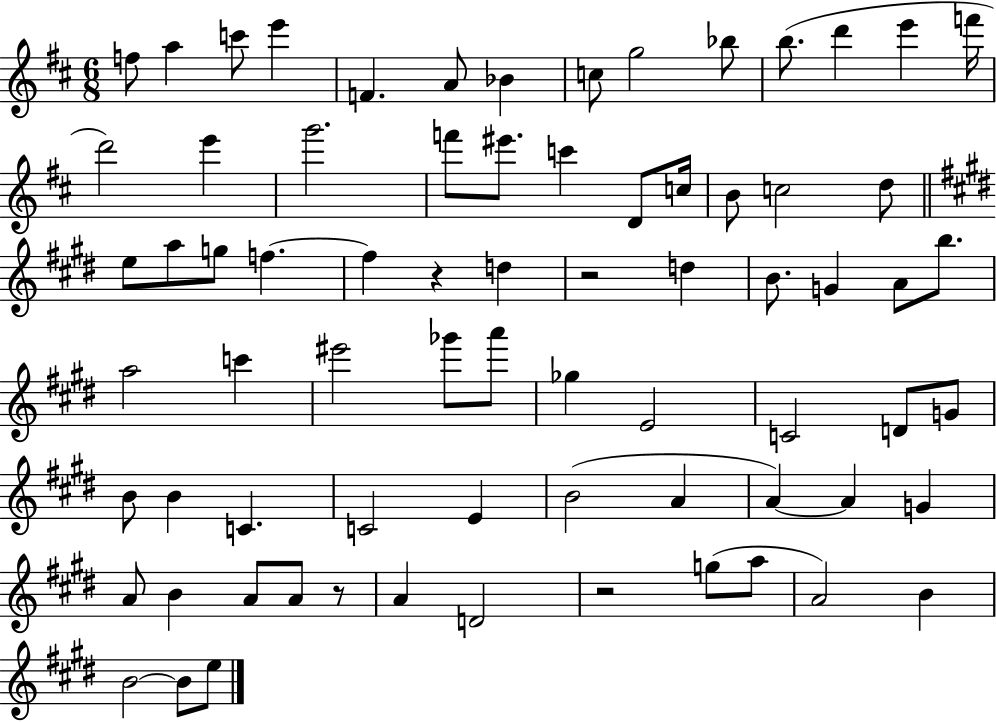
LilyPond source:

{
  \clef treble
  \numericTimeSignature
  \time 6/8
  \key d \major
  f''8 a''4 c'''8 e'''4 | f'4. a'8 bes'4 | c''8 g''2 bes''8 | b''8.( d'''4 e'''4 f'''16 | \break d'''2) e'''4 | g'''2. | f'''8 eis'''8. c'''4 d'8 c''16 | b'8 c''2 d''8 | \break \bar "||" \break \key e \major e''8 a''8 g''8 f''4.~ | f''4 r4 d''4 | r2 d''4 | b'8. g'4 a'8 b''8. | \break a''2 c'''4 | eis'''2 ges'''8 a'''8 | ges''4 e'2 | c'2 d'8 g'8 | \break b'8 b'4 c'4. | c'2 e'4 | b'2( a'4 | a'4~) a'4 g'4 | \break a'8 b'4 a'8 a'8 r8 | a'4 d'2 | r2 g''8( a''8 | a'2) b'4 | \break b'2~ b'8 e''8 | \bar "|."
}